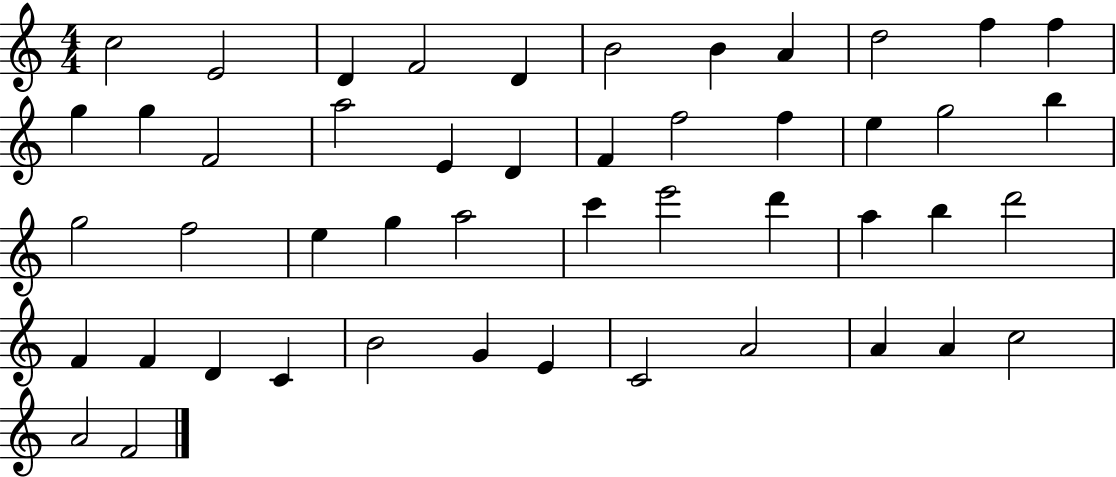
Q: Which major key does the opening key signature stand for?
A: C major